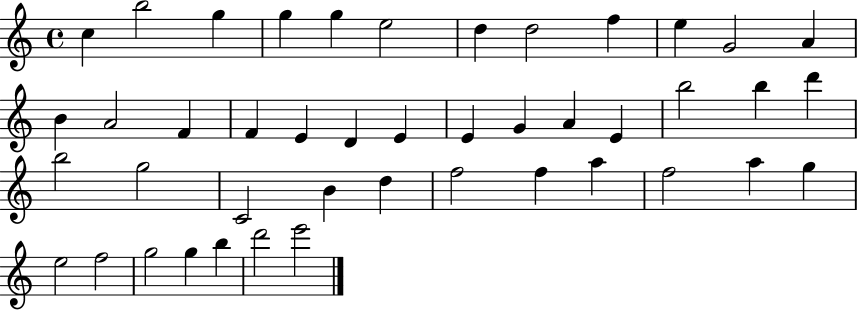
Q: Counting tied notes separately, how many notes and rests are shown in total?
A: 44